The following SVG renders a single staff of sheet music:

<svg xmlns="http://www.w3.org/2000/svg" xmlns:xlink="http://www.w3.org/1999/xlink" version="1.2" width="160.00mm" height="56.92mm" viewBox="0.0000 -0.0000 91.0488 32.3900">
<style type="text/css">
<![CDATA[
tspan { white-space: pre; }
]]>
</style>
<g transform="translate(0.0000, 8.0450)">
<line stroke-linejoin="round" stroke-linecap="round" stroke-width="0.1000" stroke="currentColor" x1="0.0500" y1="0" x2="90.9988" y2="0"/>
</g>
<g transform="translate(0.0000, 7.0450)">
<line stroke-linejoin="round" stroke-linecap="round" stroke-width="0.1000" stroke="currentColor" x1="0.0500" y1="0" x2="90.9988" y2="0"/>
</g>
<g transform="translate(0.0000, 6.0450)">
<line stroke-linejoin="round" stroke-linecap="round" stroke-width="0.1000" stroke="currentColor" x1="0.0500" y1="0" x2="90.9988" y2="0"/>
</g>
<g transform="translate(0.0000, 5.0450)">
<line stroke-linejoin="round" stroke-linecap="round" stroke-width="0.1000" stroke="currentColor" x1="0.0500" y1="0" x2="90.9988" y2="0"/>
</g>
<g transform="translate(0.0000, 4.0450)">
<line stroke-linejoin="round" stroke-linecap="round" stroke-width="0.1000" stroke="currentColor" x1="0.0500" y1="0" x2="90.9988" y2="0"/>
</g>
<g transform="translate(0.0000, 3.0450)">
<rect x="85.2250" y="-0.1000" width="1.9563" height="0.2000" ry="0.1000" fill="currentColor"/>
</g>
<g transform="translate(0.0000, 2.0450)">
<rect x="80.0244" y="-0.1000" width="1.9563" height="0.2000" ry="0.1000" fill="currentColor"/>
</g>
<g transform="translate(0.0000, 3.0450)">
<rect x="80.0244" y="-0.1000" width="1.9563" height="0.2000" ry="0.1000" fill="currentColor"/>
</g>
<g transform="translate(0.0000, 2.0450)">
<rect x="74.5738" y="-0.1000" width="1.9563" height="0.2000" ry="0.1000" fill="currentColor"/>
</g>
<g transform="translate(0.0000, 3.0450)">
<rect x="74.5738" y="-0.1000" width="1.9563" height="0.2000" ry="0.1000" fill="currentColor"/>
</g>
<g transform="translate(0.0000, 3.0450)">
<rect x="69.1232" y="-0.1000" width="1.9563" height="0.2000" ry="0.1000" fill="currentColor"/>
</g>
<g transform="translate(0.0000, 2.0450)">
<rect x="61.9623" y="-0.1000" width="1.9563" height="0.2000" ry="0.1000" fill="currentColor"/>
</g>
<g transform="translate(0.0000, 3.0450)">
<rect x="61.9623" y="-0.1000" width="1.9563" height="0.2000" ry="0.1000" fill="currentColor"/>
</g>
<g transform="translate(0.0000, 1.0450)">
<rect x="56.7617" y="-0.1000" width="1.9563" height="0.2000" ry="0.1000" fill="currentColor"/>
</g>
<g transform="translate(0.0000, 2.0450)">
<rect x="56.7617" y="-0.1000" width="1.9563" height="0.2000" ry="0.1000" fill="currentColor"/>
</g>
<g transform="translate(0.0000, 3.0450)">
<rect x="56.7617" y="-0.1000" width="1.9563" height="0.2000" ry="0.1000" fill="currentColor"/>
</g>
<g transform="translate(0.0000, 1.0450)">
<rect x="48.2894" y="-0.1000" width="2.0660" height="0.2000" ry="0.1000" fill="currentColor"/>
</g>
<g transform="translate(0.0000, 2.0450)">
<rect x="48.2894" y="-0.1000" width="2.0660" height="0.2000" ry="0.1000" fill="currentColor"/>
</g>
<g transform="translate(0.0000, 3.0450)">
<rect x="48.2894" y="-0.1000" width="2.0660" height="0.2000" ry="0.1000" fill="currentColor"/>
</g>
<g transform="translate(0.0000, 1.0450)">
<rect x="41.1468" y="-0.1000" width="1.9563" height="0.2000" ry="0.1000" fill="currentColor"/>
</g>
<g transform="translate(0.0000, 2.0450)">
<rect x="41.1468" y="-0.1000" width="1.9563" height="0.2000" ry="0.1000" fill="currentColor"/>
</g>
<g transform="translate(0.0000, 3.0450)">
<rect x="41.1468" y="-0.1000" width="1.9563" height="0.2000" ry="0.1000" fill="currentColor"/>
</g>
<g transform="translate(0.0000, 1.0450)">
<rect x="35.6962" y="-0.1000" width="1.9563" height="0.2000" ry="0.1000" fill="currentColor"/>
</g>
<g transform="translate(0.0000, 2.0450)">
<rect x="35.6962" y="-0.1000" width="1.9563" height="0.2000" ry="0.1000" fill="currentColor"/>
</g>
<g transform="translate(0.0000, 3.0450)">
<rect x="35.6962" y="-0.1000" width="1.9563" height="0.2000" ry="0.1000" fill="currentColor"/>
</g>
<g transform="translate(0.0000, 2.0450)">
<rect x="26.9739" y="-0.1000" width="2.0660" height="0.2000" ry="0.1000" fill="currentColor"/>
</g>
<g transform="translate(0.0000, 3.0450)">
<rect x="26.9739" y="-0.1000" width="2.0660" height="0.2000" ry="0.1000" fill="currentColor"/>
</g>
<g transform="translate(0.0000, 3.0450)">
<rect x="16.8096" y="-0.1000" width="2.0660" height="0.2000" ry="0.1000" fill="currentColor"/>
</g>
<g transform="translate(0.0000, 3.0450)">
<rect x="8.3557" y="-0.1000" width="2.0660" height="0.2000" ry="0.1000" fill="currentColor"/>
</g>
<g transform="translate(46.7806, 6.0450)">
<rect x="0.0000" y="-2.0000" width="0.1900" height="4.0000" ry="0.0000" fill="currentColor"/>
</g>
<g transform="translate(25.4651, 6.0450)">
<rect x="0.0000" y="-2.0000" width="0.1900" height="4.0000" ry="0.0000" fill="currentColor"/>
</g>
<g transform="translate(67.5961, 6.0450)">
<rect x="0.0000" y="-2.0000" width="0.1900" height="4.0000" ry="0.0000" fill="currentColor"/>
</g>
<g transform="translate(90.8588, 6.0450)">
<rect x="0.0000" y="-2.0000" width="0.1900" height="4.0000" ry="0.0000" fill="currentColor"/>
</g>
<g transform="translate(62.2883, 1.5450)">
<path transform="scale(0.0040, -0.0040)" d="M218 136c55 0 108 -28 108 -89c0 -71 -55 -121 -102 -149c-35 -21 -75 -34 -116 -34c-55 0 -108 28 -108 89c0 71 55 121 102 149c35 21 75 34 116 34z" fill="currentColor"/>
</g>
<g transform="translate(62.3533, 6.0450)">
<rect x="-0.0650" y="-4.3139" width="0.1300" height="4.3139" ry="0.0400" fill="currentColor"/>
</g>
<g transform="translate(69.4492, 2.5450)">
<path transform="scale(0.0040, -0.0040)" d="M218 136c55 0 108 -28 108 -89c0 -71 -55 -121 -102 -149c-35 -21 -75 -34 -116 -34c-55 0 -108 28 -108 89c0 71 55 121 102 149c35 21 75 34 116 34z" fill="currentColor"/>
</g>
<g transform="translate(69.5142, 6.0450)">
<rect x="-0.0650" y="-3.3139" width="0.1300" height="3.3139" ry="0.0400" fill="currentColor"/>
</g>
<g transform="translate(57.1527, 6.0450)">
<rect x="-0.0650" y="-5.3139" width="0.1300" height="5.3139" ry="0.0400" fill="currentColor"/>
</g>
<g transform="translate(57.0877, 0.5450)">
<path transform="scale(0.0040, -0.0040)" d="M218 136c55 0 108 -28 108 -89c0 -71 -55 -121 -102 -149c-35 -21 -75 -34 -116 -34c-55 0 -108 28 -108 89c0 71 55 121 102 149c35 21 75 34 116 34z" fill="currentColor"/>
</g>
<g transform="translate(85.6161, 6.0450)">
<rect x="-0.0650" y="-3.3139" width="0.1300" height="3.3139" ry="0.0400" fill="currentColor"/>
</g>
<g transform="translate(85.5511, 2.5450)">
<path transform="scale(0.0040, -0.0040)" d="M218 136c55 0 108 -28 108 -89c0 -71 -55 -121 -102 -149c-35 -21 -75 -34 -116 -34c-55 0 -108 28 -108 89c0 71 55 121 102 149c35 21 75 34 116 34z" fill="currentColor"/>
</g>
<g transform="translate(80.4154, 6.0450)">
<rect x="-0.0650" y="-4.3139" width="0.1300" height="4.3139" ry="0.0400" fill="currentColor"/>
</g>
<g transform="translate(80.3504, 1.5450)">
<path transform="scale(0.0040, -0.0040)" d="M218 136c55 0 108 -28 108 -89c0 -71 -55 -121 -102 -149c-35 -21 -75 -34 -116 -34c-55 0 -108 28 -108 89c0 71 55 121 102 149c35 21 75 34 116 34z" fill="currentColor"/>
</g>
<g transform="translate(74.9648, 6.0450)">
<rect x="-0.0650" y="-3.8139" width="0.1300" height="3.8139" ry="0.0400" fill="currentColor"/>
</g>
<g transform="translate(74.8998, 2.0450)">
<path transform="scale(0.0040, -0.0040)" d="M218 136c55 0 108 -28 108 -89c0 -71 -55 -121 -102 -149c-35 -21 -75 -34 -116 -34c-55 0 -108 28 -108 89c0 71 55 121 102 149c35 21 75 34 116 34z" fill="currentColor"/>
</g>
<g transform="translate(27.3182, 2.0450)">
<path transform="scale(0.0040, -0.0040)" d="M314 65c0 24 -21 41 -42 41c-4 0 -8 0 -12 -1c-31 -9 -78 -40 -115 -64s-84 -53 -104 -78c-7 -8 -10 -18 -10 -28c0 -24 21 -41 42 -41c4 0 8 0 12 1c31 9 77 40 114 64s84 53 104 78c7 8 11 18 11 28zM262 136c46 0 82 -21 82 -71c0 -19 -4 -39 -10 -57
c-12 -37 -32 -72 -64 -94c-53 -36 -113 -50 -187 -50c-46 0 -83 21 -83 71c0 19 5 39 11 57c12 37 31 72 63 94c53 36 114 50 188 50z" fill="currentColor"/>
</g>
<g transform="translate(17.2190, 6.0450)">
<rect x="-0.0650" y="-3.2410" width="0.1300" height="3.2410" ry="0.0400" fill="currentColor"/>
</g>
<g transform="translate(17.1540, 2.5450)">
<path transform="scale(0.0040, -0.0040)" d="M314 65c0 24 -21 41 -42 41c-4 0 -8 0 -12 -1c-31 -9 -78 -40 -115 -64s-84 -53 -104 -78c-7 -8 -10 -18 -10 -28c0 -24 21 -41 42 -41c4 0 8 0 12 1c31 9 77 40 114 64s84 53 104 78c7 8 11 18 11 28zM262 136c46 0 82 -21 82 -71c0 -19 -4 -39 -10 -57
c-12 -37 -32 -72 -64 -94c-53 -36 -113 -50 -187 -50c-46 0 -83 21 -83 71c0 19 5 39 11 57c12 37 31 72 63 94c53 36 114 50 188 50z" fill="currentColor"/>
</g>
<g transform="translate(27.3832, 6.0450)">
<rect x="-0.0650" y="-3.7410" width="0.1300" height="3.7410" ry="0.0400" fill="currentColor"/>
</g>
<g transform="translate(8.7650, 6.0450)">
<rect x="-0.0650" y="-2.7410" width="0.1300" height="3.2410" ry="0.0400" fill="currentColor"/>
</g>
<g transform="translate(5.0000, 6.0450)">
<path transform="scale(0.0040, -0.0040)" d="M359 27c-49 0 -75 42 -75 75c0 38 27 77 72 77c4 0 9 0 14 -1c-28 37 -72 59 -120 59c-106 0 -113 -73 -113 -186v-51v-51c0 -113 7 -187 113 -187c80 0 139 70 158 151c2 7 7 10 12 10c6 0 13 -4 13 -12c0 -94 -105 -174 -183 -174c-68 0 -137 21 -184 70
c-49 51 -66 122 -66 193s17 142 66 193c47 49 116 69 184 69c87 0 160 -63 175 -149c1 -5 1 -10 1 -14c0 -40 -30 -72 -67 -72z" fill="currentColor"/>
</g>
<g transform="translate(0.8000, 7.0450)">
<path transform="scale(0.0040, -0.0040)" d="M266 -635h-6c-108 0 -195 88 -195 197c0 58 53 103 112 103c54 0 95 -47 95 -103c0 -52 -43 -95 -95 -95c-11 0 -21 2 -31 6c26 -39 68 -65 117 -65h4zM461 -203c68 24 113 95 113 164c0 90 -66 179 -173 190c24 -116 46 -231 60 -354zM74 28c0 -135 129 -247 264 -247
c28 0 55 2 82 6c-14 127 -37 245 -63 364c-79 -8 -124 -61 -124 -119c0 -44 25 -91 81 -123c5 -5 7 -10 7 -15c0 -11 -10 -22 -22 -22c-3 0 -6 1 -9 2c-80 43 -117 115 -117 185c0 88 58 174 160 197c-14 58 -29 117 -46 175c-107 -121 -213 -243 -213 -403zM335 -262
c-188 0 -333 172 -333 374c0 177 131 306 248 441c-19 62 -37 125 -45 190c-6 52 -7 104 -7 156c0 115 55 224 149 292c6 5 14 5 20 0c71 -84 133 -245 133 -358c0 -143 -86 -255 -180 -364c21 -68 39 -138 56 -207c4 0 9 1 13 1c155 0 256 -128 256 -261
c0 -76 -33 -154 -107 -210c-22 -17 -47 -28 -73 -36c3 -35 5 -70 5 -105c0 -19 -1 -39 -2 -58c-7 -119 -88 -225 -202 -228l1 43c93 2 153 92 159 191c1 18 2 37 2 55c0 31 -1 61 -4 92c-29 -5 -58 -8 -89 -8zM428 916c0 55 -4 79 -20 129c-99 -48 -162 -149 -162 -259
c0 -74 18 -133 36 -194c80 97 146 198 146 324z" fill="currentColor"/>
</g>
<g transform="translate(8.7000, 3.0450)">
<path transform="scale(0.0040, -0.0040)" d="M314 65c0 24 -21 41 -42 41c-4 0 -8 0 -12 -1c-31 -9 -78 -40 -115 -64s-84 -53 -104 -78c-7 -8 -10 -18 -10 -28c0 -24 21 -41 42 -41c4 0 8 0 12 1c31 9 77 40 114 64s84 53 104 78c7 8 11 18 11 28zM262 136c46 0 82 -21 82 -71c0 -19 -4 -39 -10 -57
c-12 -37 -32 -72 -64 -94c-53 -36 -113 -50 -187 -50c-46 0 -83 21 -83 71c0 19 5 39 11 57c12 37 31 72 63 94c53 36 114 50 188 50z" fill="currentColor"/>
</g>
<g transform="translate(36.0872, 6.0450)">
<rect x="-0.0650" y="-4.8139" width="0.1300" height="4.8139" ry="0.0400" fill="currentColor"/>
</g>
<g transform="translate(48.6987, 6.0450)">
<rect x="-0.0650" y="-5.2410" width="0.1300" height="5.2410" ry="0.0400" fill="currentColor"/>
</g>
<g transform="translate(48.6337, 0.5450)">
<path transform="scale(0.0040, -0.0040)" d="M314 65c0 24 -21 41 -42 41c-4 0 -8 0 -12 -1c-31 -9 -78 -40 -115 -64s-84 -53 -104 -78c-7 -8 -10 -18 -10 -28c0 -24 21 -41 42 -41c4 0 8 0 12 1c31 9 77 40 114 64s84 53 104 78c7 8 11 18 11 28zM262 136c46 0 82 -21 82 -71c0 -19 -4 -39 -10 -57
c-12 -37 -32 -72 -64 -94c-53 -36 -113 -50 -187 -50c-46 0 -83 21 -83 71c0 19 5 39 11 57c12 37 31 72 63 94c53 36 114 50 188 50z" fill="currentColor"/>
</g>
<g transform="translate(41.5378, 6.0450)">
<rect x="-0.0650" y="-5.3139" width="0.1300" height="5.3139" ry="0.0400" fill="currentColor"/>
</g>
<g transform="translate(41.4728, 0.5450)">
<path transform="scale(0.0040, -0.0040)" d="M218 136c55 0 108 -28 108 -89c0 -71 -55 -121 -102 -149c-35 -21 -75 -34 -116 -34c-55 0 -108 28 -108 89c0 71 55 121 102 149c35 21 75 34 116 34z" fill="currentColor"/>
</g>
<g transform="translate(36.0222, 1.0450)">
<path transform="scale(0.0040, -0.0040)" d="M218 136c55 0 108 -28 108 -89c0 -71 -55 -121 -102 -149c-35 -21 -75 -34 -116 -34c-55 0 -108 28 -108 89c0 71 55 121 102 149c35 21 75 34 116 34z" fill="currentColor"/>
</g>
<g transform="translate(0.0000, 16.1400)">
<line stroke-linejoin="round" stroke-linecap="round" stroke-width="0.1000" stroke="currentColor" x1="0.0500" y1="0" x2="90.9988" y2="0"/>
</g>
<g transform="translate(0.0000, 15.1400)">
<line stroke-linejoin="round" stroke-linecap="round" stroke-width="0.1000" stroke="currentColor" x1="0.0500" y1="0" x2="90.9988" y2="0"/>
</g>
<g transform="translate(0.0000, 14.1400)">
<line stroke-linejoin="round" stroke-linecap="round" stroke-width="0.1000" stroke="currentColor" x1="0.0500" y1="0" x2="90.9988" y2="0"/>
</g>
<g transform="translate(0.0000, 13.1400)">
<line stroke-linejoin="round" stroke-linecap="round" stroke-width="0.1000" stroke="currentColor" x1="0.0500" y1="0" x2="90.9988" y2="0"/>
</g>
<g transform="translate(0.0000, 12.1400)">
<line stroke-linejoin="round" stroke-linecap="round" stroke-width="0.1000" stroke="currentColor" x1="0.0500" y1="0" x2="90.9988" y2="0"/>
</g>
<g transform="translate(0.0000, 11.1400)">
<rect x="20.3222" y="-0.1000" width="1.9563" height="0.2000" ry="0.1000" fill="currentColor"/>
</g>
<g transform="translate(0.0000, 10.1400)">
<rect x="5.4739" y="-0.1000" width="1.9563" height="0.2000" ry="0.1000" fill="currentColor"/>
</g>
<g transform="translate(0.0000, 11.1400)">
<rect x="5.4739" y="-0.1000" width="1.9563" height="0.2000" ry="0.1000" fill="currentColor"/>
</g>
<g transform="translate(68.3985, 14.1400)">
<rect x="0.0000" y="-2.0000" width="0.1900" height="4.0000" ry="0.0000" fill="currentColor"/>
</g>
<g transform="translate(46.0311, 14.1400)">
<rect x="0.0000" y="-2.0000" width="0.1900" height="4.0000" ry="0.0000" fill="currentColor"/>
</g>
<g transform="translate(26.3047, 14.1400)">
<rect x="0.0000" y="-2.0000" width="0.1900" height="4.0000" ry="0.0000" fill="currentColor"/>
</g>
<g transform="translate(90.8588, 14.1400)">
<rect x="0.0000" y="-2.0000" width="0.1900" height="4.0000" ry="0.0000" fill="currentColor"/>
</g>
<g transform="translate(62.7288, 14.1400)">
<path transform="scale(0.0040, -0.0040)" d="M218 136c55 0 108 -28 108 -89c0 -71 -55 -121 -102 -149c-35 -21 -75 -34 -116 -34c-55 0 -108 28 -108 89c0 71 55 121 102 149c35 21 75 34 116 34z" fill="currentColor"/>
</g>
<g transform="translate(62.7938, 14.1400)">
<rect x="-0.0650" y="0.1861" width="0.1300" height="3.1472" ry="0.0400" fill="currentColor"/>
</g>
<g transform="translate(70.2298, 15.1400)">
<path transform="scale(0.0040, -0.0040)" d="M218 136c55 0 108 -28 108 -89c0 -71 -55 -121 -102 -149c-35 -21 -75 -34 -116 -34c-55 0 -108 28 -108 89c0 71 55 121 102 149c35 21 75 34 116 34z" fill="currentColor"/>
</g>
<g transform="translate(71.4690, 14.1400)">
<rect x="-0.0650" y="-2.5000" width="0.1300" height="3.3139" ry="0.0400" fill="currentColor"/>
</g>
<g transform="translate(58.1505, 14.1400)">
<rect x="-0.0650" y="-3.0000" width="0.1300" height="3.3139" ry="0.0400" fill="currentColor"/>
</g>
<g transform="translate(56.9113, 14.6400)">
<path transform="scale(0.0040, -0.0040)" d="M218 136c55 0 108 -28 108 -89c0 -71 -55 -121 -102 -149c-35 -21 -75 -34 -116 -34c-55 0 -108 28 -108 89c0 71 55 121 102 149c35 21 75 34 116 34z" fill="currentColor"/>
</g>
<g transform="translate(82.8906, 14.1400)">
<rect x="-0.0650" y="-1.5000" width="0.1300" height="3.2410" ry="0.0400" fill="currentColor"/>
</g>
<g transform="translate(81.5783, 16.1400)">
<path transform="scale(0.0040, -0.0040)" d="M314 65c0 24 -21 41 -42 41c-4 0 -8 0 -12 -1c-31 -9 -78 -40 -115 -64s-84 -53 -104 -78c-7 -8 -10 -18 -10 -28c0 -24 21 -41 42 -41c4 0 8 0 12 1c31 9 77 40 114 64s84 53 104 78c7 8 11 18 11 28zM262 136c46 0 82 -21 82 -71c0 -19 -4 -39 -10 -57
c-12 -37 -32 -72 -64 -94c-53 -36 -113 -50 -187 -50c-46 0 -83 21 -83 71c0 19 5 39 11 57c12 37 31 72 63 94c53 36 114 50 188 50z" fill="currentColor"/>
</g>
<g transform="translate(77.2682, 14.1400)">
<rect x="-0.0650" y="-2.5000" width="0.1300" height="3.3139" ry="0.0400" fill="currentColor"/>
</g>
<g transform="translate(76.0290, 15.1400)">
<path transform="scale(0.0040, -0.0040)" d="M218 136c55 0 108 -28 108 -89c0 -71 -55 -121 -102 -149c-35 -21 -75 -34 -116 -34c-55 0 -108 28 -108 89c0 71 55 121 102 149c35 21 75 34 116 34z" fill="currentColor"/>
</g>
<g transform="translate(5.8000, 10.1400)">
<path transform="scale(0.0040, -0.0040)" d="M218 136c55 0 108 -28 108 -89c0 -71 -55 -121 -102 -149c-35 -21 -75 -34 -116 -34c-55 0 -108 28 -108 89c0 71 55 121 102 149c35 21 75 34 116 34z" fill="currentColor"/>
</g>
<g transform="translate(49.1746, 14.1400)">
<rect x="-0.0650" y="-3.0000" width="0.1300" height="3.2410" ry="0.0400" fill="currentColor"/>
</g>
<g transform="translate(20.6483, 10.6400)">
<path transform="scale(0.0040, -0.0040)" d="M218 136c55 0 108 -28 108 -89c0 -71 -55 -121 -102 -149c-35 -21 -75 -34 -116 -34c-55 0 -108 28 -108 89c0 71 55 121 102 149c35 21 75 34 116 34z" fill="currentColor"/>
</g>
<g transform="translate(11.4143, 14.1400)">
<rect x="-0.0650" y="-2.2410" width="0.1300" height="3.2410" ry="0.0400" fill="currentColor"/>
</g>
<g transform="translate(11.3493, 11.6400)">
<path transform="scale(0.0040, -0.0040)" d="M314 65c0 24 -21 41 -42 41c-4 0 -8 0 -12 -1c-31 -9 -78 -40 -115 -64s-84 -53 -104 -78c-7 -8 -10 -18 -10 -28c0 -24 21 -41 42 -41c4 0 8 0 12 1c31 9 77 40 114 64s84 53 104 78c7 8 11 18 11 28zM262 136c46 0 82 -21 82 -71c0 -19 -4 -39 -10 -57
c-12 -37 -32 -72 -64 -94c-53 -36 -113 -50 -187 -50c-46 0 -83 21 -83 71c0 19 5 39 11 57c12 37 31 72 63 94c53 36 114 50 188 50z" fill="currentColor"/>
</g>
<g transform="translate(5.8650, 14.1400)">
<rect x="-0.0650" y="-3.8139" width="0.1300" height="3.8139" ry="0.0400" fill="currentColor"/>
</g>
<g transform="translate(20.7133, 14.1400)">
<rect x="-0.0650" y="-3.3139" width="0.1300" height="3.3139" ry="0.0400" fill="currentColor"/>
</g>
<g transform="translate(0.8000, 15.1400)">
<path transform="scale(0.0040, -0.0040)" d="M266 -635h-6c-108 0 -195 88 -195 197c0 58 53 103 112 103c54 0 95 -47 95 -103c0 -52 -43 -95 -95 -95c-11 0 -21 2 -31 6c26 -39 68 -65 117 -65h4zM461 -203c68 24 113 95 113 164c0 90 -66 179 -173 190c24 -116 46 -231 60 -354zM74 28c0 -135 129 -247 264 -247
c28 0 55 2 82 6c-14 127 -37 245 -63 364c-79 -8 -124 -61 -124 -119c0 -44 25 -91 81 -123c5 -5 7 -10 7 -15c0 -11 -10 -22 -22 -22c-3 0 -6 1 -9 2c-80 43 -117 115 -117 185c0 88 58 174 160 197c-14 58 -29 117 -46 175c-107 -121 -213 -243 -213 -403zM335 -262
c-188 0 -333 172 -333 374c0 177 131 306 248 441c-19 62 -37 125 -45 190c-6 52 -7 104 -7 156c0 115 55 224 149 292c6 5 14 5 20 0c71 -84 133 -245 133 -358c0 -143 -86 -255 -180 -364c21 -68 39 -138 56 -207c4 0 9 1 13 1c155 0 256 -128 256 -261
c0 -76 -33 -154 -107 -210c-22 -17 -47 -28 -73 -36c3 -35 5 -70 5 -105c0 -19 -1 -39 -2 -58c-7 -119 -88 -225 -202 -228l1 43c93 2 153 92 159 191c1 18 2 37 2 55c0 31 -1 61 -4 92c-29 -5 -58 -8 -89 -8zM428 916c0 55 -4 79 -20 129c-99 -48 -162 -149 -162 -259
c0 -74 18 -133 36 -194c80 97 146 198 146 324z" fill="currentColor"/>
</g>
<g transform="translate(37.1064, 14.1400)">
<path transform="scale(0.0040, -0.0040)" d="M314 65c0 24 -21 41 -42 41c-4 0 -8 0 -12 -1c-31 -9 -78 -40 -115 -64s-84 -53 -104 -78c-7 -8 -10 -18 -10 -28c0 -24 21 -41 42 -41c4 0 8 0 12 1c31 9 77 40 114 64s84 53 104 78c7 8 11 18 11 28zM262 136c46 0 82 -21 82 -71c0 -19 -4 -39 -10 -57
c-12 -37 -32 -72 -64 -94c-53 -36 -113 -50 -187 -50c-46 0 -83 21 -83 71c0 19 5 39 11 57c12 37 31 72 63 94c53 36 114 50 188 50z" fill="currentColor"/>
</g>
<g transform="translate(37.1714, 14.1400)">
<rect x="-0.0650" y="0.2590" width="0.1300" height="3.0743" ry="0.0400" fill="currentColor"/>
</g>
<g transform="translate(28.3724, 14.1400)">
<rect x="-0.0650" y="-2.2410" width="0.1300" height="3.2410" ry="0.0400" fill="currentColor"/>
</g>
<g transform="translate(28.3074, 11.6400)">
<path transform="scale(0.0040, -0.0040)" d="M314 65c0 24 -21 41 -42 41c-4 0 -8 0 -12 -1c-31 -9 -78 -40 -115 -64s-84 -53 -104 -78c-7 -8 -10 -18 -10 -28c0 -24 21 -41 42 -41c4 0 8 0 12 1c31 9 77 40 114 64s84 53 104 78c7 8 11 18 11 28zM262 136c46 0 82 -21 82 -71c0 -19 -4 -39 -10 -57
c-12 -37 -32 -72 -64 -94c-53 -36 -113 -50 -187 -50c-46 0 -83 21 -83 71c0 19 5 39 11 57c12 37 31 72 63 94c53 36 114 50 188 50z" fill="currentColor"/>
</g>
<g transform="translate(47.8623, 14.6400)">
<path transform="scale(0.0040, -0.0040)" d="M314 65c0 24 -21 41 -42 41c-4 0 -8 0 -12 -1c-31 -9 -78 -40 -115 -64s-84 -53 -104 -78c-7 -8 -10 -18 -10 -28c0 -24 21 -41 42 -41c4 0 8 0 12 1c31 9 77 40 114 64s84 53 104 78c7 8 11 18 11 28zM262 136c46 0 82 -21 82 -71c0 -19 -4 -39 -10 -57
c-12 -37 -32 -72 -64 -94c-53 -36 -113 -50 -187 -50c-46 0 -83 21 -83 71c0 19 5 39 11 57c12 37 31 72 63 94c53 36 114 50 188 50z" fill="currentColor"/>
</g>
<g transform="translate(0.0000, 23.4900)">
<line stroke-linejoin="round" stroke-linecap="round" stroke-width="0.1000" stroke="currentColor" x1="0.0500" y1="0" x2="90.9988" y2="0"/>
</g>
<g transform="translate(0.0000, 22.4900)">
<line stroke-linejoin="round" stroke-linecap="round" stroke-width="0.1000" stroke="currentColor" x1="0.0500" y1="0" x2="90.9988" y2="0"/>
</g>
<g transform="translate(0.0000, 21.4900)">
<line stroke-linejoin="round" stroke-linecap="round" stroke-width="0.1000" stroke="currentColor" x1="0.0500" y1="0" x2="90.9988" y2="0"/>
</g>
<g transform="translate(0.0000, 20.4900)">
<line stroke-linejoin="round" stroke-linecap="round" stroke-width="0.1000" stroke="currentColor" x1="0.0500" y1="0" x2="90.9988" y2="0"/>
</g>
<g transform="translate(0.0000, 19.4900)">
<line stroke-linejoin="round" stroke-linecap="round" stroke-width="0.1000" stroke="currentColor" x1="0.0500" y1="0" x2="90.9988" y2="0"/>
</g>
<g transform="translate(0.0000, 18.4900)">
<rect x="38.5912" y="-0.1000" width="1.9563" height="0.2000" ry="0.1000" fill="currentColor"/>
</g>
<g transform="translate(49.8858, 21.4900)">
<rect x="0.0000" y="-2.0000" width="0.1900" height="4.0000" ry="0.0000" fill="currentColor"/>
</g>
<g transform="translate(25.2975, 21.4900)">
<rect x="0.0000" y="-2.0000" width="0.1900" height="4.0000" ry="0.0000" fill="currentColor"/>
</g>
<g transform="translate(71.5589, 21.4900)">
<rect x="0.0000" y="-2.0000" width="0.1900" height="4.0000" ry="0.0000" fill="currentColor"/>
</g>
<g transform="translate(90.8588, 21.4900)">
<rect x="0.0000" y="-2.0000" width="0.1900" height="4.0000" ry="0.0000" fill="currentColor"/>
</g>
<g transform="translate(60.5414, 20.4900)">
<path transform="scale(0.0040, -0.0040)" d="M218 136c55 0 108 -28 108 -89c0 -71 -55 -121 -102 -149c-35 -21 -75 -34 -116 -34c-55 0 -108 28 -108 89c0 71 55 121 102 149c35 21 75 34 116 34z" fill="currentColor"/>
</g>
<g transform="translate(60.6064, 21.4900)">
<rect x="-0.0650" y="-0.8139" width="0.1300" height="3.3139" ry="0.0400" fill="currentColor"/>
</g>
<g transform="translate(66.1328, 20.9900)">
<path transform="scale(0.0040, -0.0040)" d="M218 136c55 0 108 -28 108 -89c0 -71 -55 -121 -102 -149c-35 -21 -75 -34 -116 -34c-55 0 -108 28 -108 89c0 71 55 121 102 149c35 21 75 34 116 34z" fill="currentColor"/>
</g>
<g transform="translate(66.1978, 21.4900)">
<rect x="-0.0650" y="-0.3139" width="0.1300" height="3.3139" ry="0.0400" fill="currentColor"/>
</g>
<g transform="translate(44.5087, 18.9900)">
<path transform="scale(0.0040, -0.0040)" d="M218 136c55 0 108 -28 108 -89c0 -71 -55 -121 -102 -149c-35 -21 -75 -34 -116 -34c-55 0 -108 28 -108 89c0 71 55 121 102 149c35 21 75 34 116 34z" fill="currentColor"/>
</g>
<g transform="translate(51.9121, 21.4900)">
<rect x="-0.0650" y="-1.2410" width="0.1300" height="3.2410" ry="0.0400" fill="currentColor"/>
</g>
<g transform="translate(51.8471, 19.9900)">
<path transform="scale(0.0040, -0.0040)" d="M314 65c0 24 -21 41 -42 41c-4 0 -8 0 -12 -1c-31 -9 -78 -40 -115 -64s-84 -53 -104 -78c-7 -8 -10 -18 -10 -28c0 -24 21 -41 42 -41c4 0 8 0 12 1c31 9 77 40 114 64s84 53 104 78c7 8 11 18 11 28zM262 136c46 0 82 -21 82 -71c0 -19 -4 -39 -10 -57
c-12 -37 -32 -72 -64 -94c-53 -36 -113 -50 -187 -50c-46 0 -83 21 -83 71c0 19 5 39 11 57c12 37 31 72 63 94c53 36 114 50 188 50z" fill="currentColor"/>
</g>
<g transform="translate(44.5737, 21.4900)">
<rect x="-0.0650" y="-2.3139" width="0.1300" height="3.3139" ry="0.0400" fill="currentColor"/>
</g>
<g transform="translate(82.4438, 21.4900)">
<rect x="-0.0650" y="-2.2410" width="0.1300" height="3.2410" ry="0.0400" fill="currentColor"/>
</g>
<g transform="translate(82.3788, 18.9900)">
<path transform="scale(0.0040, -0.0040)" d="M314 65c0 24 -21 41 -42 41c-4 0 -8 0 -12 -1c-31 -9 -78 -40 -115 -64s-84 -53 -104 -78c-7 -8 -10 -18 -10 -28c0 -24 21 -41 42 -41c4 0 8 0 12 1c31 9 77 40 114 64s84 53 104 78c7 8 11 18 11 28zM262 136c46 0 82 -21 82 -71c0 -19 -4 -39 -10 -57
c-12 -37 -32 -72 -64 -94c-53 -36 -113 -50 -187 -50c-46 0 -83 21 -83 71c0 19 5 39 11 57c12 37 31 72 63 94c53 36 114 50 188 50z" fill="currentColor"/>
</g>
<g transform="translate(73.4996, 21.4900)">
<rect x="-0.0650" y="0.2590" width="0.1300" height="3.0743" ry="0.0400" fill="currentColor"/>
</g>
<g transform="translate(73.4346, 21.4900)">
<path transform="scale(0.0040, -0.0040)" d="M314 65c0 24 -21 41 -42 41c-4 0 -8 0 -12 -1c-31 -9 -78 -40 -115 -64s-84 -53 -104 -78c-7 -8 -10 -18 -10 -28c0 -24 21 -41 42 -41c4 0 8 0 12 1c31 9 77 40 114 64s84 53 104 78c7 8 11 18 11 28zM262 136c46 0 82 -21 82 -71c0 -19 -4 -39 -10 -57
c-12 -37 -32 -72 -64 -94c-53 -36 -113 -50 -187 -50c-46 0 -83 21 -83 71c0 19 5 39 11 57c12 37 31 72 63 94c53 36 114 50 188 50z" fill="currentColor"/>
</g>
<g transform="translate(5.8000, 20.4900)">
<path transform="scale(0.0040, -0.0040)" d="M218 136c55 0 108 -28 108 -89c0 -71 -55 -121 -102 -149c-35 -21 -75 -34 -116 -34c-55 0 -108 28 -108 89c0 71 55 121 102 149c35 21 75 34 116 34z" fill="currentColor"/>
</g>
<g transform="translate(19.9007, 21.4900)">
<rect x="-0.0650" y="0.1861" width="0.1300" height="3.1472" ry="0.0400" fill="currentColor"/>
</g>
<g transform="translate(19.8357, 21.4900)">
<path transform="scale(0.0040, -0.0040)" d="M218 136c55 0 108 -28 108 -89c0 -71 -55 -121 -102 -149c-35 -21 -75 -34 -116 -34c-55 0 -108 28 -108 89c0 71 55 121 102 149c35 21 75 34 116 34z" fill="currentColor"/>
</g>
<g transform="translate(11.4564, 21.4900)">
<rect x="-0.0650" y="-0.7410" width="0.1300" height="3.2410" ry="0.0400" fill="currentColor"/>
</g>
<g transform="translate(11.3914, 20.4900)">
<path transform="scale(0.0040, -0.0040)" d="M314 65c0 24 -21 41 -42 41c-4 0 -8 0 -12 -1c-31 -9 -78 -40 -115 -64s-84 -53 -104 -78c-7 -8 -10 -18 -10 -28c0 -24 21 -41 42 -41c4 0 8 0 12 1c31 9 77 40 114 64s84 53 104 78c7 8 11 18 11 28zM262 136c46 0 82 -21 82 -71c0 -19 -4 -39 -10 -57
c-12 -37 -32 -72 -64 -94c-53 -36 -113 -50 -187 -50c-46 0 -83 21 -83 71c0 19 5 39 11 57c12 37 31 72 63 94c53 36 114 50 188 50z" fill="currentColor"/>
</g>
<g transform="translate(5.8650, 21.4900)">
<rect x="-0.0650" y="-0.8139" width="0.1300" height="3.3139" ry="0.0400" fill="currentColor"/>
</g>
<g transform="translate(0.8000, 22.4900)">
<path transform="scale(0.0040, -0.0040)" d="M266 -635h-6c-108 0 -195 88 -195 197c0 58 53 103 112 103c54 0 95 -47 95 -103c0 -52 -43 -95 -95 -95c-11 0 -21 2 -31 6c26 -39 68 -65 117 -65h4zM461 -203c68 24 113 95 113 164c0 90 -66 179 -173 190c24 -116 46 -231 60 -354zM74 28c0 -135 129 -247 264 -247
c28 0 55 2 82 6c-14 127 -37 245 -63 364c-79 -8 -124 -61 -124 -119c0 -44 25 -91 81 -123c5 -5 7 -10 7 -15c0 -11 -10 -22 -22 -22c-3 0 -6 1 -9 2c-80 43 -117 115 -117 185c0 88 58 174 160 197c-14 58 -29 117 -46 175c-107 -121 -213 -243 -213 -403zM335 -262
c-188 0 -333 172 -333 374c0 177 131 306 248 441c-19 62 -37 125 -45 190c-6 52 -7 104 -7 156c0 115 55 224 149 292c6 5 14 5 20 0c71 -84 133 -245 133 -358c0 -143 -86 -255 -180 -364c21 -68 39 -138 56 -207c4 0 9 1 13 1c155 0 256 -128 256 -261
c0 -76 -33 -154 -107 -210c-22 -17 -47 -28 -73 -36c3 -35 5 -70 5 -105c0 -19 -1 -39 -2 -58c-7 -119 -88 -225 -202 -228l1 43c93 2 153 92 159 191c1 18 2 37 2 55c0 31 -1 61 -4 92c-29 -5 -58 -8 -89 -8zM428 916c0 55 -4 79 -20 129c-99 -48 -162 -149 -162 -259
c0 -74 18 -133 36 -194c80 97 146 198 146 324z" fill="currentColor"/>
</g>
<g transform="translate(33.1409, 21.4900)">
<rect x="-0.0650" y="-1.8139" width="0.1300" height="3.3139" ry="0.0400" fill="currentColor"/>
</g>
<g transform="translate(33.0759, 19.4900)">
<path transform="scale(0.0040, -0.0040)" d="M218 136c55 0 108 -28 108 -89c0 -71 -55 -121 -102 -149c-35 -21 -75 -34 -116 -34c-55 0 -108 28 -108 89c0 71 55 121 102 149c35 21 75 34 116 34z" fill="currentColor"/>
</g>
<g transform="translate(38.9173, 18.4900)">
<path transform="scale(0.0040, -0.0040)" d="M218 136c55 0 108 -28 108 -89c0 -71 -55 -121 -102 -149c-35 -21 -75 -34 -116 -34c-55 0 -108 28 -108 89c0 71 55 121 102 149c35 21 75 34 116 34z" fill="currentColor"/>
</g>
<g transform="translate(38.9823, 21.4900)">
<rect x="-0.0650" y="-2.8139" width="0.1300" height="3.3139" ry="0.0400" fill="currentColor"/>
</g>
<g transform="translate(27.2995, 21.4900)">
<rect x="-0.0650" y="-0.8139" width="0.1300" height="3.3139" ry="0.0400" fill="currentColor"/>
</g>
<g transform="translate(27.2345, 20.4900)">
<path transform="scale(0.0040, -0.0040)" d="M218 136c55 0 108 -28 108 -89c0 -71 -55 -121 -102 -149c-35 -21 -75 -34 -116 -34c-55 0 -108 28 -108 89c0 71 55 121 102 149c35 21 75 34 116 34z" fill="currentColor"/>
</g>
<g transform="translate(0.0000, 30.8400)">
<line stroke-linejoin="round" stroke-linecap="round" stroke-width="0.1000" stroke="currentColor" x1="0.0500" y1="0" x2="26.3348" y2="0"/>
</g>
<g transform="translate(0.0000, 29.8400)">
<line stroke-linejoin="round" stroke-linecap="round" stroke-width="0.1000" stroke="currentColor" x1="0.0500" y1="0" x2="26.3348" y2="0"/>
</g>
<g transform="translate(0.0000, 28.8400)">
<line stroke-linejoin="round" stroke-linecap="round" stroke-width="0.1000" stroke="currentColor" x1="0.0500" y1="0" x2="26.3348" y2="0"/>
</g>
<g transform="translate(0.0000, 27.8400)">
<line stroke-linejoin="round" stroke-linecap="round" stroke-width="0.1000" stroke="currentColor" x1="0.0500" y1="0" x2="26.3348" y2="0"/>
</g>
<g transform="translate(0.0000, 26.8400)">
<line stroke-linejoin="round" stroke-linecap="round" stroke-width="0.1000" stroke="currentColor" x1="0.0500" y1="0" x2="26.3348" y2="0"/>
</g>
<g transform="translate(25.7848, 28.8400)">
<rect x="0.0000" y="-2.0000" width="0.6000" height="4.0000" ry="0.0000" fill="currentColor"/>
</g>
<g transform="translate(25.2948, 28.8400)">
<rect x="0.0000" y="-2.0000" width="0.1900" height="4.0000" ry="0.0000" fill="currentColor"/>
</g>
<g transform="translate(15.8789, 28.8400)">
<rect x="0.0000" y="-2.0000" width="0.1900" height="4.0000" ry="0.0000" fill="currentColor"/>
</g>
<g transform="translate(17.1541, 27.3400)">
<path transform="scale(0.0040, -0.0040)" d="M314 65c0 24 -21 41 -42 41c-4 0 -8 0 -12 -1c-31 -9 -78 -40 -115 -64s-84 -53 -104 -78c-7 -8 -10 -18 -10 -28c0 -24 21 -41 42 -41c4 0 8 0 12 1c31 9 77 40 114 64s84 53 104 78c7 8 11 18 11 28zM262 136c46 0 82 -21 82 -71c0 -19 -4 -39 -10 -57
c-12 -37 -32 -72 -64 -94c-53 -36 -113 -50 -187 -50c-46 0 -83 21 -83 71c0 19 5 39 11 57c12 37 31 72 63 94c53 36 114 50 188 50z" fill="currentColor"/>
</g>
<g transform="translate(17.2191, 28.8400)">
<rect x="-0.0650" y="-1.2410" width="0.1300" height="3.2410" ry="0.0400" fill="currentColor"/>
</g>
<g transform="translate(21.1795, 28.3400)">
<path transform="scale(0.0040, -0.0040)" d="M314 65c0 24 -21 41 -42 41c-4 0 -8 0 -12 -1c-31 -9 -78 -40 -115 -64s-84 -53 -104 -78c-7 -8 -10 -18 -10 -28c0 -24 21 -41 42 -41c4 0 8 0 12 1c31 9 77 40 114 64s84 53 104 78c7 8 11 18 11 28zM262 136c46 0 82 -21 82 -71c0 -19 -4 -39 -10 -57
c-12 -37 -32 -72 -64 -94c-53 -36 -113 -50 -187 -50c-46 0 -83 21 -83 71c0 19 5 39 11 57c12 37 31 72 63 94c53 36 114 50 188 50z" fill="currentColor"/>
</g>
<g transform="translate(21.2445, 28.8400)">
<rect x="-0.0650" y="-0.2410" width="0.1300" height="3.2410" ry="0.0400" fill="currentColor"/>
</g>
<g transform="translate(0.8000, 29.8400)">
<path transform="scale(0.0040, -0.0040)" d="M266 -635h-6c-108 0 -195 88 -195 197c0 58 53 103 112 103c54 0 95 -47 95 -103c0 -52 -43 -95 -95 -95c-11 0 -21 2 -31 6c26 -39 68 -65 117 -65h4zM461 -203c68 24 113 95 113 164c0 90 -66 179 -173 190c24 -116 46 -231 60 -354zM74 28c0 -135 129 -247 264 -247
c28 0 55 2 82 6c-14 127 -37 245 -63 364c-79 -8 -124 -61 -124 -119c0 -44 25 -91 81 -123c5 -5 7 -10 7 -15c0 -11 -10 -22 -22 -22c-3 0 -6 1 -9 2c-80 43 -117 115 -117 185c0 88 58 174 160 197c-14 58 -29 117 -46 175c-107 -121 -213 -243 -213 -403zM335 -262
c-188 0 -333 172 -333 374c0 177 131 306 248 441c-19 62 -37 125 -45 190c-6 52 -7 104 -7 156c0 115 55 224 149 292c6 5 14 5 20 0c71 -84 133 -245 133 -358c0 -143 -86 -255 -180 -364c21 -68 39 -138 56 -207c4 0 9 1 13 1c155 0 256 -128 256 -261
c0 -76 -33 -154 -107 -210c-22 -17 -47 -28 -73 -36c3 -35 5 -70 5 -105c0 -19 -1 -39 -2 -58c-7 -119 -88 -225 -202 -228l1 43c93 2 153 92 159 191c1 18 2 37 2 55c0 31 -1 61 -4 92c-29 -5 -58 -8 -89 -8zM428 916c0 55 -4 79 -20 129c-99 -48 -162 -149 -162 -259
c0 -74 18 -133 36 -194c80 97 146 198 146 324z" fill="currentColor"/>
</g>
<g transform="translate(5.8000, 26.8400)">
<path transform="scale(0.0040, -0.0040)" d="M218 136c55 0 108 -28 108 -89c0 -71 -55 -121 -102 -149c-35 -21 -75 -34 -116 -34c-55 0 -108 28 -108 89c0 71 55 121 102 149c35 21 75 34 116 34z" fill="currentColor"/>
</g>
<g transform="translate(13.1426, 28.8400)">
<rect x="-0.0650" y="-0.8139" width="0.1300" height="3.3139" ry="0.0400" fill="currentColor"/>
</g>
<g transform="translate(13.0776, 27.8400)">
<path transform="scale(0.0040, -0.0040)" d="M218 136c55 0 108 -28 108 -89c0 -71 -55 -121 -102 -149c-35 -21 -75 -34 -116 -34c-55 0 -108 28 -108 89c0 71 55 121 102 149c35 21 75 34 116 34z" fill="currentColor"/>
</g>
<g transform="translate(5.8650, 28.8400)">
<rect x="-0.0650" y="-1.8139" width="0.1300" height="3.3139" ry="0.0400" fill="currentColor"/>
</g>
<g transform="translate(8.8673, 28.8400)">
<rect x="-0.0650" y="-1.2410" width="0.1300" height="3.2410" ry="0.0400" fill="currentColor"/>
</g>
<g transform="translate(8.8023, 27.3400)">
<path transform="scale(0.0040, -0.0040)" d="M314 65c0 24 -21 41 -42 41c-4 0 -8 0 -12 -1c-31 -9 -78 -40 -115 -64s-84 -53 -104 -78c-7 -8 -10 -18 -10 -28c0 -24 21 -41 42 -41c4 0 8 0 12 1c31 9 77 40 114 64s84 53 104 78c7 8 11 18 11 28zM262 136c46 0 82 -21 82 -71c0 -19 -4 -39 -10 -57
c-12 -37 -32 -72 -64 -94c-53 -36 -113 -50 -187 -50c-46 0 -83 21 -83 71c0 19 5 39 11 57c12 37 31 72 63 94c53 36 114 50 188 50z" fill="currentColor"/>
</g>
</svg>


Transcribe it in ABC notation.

X:1
T:
M:C
L:1/8
K:C
a4 b4 | c'4 e'2 f'2 | f'4 f'2 d'2 | b2 c'2 d'2 b2 |
c'2 g4 b2 | g4 B4 | A4 A2 B2 | G2 G2 E4 |
d2 d4 B2 | d2 f2 a2 g2 | e4 d2 c2 | B4 g4 |
f2 e4 d2 | e4 c4 |]